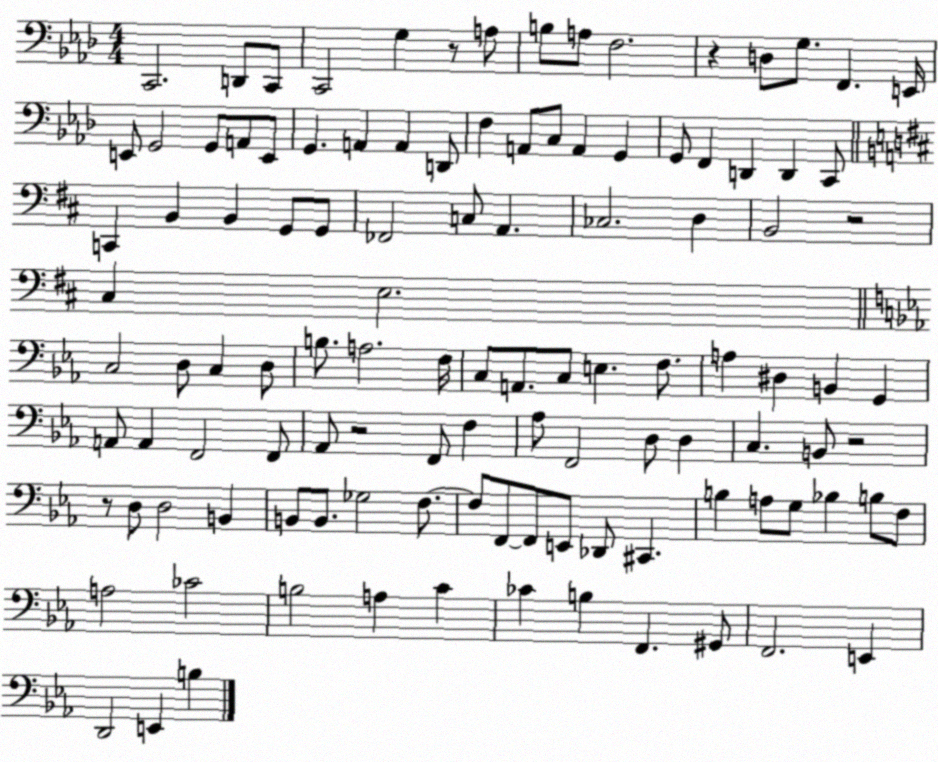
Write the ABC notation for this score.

X:1
T:
M:4/4
L:1/8
K:Ab clef=bass
C,,6 =D,, C,, | C,,4 G,2 z =A, | =B, =A, F,6 | z2 =D, G,3/2 F,,3 =E,,/2 |
=E,, G,,4 G,, =A,, =E,, | G,,3 =A,,2 =A,,2 =D,, | F,2 =A,, C, =A,,2 G,,2 | G,, F,,2 =D,,2 =D,,2 C,, ||
K:D clef=bass
=C,,2 B,,2 B,,2 G,, G,, | _F,,4 =C, A,,3 | _C,6 D,2 | B,,4 z4 |
C,2 E,6 ||
K:Eb clef=bass
C,4 D, C,2 D, | =B,3/2 =A,6 F,/2 | C, =A,,3/2 C, =E,3 F,3/2 | =A,2 ^D,2 =B,,2 G,,2 |
=A,, =A,,2 F,,4 F,, | A,, z4 F,, F,2 | A, F,,4 D, D,2 | C,3 =B,, z4 |
z D, D,4 =B,,2 | =B,, =B,,3/2 _G,4 F,3/2- | F, F,,- F,, =E,, _D,, ^C,,3 | =B,2 =A, G, _B,2 =B, F, |
=A,4 _C4 | =B,4 =A,2 C2 | _C2 =B,2 F,,3 ^G,, | F,,6 =E,,2 |
D,,4 =E,,2 =B,2 |]